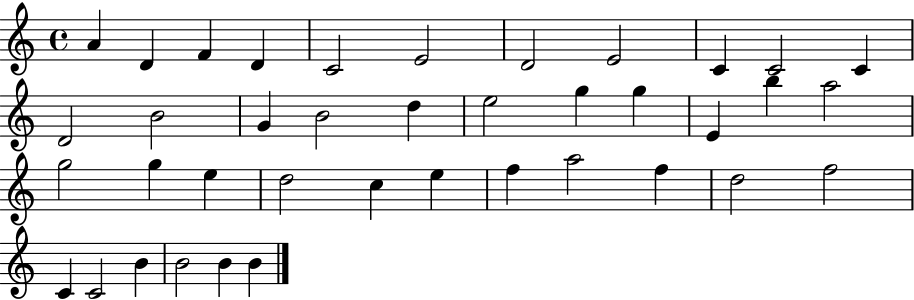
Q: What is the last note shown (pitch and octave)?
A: B4